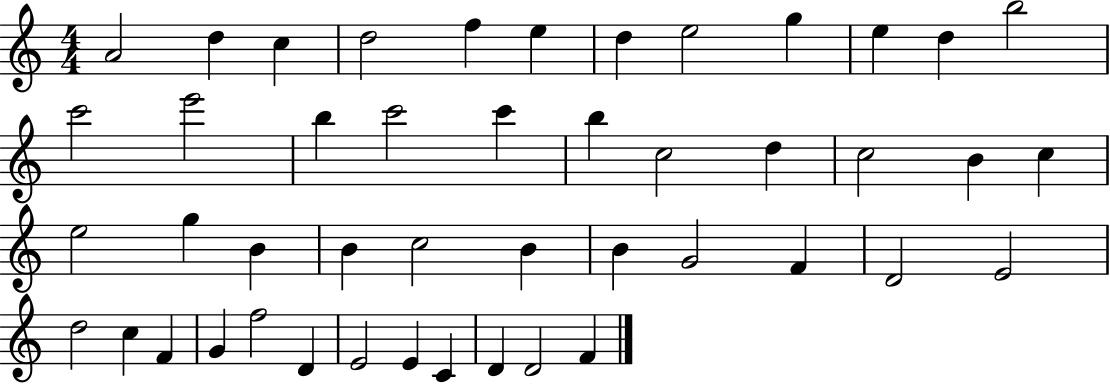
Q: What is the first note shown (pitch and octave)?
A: A4